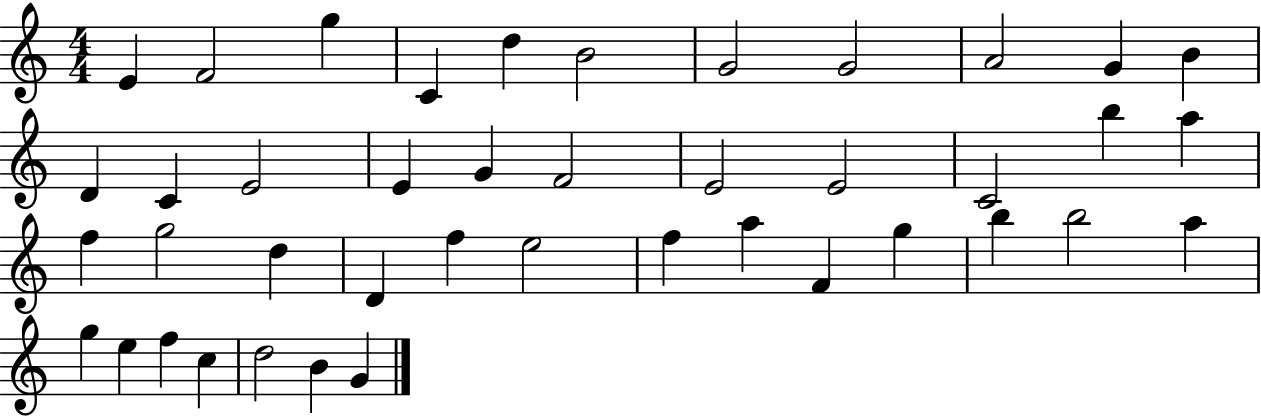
{
  \clef treble
  \numericTimeSignature
  \time 4/4
  \key c \major
  e'4 f'2 g''4 | c'4 d''4 b'2 | g'2 g'2 | a'2 g'4 b'4 | \break d'4 c'4 e'2 | e'4 g'4 f'2 | e'2 e'2 | c'2 b''4 a''4 | \break f''4 g''2 d''4 | d'4 f''4 e''2 | f''4 a''4 f'4 g''4 | b''4 b''2 a''4 | \break g''4 e''4 f''4 c''4 | d''2 b'4 g'4 | \bar "|."
}